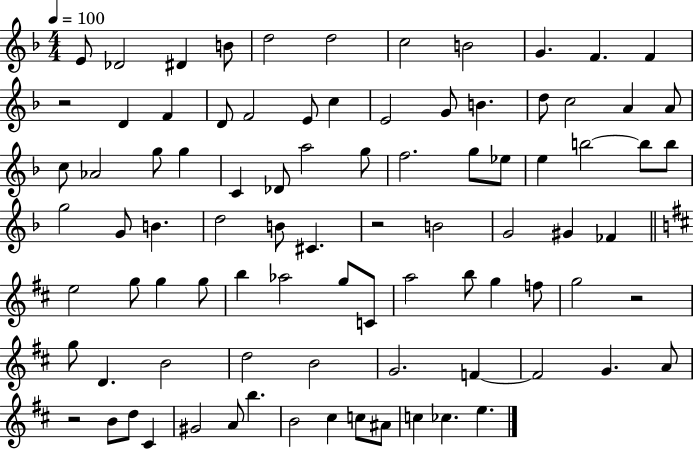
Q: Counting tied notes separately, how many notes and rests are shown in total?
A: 89